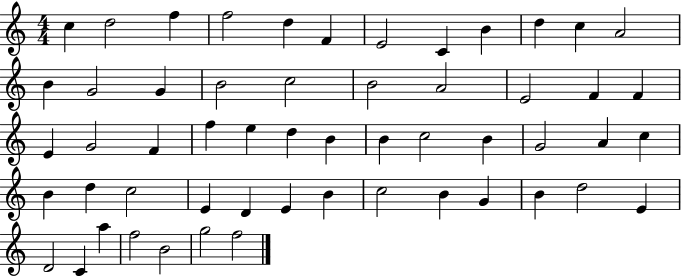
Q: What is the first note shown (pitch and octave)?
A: C5